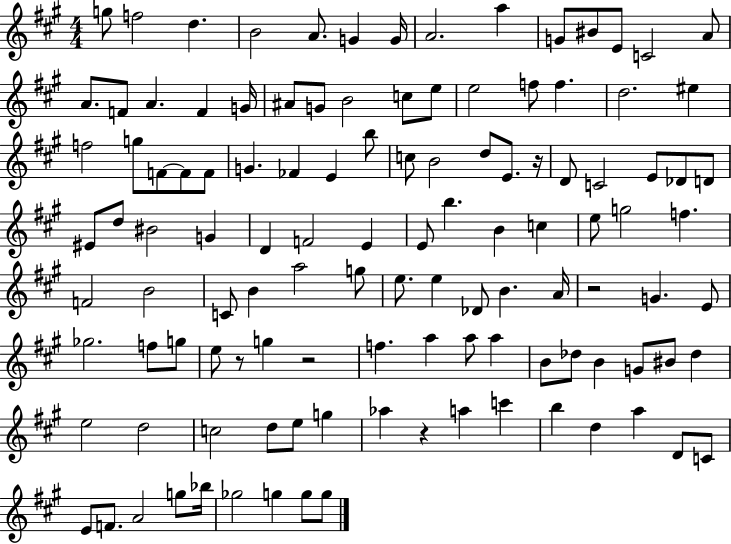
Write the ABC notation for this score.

X:1
T:
M:4/4
L:1/8
K:A
=g =f4 d3 | B4 A3/2 =G2 =G/2 | A6 a2 | =G ^B E =C4 A |
A3/2 =F A3 =F2 =G/2 | ^A =G B4 =c e | e4 =f =f3 | d6 ^e2 |
=f4 =g =F- =F =F | =G3 _F2 E2 b | =c B4 d E3/2 z/2 | D =C4 E _D =D |
^E d ^B4 =G2 | D2 =F4 E2 | E b3 B2 =c2 | e =g4 =f3 |
=F4 B4 | =C B2 a4 =g | e3/2 e2 _D B3 A/2 | z4 =G3 E |
_g6 =f =g | e z =g2 z4 | =f3 a2 a a2 | B _d B2 =G ^B _d2 |
e4 d4 | =c4 d e =g2 | _a2 z2 =a2 =c'2 | b2 d2 a2 D =C |
E =F3/2 A4 =g _b/2 | _g4 =g2 =g =g |]